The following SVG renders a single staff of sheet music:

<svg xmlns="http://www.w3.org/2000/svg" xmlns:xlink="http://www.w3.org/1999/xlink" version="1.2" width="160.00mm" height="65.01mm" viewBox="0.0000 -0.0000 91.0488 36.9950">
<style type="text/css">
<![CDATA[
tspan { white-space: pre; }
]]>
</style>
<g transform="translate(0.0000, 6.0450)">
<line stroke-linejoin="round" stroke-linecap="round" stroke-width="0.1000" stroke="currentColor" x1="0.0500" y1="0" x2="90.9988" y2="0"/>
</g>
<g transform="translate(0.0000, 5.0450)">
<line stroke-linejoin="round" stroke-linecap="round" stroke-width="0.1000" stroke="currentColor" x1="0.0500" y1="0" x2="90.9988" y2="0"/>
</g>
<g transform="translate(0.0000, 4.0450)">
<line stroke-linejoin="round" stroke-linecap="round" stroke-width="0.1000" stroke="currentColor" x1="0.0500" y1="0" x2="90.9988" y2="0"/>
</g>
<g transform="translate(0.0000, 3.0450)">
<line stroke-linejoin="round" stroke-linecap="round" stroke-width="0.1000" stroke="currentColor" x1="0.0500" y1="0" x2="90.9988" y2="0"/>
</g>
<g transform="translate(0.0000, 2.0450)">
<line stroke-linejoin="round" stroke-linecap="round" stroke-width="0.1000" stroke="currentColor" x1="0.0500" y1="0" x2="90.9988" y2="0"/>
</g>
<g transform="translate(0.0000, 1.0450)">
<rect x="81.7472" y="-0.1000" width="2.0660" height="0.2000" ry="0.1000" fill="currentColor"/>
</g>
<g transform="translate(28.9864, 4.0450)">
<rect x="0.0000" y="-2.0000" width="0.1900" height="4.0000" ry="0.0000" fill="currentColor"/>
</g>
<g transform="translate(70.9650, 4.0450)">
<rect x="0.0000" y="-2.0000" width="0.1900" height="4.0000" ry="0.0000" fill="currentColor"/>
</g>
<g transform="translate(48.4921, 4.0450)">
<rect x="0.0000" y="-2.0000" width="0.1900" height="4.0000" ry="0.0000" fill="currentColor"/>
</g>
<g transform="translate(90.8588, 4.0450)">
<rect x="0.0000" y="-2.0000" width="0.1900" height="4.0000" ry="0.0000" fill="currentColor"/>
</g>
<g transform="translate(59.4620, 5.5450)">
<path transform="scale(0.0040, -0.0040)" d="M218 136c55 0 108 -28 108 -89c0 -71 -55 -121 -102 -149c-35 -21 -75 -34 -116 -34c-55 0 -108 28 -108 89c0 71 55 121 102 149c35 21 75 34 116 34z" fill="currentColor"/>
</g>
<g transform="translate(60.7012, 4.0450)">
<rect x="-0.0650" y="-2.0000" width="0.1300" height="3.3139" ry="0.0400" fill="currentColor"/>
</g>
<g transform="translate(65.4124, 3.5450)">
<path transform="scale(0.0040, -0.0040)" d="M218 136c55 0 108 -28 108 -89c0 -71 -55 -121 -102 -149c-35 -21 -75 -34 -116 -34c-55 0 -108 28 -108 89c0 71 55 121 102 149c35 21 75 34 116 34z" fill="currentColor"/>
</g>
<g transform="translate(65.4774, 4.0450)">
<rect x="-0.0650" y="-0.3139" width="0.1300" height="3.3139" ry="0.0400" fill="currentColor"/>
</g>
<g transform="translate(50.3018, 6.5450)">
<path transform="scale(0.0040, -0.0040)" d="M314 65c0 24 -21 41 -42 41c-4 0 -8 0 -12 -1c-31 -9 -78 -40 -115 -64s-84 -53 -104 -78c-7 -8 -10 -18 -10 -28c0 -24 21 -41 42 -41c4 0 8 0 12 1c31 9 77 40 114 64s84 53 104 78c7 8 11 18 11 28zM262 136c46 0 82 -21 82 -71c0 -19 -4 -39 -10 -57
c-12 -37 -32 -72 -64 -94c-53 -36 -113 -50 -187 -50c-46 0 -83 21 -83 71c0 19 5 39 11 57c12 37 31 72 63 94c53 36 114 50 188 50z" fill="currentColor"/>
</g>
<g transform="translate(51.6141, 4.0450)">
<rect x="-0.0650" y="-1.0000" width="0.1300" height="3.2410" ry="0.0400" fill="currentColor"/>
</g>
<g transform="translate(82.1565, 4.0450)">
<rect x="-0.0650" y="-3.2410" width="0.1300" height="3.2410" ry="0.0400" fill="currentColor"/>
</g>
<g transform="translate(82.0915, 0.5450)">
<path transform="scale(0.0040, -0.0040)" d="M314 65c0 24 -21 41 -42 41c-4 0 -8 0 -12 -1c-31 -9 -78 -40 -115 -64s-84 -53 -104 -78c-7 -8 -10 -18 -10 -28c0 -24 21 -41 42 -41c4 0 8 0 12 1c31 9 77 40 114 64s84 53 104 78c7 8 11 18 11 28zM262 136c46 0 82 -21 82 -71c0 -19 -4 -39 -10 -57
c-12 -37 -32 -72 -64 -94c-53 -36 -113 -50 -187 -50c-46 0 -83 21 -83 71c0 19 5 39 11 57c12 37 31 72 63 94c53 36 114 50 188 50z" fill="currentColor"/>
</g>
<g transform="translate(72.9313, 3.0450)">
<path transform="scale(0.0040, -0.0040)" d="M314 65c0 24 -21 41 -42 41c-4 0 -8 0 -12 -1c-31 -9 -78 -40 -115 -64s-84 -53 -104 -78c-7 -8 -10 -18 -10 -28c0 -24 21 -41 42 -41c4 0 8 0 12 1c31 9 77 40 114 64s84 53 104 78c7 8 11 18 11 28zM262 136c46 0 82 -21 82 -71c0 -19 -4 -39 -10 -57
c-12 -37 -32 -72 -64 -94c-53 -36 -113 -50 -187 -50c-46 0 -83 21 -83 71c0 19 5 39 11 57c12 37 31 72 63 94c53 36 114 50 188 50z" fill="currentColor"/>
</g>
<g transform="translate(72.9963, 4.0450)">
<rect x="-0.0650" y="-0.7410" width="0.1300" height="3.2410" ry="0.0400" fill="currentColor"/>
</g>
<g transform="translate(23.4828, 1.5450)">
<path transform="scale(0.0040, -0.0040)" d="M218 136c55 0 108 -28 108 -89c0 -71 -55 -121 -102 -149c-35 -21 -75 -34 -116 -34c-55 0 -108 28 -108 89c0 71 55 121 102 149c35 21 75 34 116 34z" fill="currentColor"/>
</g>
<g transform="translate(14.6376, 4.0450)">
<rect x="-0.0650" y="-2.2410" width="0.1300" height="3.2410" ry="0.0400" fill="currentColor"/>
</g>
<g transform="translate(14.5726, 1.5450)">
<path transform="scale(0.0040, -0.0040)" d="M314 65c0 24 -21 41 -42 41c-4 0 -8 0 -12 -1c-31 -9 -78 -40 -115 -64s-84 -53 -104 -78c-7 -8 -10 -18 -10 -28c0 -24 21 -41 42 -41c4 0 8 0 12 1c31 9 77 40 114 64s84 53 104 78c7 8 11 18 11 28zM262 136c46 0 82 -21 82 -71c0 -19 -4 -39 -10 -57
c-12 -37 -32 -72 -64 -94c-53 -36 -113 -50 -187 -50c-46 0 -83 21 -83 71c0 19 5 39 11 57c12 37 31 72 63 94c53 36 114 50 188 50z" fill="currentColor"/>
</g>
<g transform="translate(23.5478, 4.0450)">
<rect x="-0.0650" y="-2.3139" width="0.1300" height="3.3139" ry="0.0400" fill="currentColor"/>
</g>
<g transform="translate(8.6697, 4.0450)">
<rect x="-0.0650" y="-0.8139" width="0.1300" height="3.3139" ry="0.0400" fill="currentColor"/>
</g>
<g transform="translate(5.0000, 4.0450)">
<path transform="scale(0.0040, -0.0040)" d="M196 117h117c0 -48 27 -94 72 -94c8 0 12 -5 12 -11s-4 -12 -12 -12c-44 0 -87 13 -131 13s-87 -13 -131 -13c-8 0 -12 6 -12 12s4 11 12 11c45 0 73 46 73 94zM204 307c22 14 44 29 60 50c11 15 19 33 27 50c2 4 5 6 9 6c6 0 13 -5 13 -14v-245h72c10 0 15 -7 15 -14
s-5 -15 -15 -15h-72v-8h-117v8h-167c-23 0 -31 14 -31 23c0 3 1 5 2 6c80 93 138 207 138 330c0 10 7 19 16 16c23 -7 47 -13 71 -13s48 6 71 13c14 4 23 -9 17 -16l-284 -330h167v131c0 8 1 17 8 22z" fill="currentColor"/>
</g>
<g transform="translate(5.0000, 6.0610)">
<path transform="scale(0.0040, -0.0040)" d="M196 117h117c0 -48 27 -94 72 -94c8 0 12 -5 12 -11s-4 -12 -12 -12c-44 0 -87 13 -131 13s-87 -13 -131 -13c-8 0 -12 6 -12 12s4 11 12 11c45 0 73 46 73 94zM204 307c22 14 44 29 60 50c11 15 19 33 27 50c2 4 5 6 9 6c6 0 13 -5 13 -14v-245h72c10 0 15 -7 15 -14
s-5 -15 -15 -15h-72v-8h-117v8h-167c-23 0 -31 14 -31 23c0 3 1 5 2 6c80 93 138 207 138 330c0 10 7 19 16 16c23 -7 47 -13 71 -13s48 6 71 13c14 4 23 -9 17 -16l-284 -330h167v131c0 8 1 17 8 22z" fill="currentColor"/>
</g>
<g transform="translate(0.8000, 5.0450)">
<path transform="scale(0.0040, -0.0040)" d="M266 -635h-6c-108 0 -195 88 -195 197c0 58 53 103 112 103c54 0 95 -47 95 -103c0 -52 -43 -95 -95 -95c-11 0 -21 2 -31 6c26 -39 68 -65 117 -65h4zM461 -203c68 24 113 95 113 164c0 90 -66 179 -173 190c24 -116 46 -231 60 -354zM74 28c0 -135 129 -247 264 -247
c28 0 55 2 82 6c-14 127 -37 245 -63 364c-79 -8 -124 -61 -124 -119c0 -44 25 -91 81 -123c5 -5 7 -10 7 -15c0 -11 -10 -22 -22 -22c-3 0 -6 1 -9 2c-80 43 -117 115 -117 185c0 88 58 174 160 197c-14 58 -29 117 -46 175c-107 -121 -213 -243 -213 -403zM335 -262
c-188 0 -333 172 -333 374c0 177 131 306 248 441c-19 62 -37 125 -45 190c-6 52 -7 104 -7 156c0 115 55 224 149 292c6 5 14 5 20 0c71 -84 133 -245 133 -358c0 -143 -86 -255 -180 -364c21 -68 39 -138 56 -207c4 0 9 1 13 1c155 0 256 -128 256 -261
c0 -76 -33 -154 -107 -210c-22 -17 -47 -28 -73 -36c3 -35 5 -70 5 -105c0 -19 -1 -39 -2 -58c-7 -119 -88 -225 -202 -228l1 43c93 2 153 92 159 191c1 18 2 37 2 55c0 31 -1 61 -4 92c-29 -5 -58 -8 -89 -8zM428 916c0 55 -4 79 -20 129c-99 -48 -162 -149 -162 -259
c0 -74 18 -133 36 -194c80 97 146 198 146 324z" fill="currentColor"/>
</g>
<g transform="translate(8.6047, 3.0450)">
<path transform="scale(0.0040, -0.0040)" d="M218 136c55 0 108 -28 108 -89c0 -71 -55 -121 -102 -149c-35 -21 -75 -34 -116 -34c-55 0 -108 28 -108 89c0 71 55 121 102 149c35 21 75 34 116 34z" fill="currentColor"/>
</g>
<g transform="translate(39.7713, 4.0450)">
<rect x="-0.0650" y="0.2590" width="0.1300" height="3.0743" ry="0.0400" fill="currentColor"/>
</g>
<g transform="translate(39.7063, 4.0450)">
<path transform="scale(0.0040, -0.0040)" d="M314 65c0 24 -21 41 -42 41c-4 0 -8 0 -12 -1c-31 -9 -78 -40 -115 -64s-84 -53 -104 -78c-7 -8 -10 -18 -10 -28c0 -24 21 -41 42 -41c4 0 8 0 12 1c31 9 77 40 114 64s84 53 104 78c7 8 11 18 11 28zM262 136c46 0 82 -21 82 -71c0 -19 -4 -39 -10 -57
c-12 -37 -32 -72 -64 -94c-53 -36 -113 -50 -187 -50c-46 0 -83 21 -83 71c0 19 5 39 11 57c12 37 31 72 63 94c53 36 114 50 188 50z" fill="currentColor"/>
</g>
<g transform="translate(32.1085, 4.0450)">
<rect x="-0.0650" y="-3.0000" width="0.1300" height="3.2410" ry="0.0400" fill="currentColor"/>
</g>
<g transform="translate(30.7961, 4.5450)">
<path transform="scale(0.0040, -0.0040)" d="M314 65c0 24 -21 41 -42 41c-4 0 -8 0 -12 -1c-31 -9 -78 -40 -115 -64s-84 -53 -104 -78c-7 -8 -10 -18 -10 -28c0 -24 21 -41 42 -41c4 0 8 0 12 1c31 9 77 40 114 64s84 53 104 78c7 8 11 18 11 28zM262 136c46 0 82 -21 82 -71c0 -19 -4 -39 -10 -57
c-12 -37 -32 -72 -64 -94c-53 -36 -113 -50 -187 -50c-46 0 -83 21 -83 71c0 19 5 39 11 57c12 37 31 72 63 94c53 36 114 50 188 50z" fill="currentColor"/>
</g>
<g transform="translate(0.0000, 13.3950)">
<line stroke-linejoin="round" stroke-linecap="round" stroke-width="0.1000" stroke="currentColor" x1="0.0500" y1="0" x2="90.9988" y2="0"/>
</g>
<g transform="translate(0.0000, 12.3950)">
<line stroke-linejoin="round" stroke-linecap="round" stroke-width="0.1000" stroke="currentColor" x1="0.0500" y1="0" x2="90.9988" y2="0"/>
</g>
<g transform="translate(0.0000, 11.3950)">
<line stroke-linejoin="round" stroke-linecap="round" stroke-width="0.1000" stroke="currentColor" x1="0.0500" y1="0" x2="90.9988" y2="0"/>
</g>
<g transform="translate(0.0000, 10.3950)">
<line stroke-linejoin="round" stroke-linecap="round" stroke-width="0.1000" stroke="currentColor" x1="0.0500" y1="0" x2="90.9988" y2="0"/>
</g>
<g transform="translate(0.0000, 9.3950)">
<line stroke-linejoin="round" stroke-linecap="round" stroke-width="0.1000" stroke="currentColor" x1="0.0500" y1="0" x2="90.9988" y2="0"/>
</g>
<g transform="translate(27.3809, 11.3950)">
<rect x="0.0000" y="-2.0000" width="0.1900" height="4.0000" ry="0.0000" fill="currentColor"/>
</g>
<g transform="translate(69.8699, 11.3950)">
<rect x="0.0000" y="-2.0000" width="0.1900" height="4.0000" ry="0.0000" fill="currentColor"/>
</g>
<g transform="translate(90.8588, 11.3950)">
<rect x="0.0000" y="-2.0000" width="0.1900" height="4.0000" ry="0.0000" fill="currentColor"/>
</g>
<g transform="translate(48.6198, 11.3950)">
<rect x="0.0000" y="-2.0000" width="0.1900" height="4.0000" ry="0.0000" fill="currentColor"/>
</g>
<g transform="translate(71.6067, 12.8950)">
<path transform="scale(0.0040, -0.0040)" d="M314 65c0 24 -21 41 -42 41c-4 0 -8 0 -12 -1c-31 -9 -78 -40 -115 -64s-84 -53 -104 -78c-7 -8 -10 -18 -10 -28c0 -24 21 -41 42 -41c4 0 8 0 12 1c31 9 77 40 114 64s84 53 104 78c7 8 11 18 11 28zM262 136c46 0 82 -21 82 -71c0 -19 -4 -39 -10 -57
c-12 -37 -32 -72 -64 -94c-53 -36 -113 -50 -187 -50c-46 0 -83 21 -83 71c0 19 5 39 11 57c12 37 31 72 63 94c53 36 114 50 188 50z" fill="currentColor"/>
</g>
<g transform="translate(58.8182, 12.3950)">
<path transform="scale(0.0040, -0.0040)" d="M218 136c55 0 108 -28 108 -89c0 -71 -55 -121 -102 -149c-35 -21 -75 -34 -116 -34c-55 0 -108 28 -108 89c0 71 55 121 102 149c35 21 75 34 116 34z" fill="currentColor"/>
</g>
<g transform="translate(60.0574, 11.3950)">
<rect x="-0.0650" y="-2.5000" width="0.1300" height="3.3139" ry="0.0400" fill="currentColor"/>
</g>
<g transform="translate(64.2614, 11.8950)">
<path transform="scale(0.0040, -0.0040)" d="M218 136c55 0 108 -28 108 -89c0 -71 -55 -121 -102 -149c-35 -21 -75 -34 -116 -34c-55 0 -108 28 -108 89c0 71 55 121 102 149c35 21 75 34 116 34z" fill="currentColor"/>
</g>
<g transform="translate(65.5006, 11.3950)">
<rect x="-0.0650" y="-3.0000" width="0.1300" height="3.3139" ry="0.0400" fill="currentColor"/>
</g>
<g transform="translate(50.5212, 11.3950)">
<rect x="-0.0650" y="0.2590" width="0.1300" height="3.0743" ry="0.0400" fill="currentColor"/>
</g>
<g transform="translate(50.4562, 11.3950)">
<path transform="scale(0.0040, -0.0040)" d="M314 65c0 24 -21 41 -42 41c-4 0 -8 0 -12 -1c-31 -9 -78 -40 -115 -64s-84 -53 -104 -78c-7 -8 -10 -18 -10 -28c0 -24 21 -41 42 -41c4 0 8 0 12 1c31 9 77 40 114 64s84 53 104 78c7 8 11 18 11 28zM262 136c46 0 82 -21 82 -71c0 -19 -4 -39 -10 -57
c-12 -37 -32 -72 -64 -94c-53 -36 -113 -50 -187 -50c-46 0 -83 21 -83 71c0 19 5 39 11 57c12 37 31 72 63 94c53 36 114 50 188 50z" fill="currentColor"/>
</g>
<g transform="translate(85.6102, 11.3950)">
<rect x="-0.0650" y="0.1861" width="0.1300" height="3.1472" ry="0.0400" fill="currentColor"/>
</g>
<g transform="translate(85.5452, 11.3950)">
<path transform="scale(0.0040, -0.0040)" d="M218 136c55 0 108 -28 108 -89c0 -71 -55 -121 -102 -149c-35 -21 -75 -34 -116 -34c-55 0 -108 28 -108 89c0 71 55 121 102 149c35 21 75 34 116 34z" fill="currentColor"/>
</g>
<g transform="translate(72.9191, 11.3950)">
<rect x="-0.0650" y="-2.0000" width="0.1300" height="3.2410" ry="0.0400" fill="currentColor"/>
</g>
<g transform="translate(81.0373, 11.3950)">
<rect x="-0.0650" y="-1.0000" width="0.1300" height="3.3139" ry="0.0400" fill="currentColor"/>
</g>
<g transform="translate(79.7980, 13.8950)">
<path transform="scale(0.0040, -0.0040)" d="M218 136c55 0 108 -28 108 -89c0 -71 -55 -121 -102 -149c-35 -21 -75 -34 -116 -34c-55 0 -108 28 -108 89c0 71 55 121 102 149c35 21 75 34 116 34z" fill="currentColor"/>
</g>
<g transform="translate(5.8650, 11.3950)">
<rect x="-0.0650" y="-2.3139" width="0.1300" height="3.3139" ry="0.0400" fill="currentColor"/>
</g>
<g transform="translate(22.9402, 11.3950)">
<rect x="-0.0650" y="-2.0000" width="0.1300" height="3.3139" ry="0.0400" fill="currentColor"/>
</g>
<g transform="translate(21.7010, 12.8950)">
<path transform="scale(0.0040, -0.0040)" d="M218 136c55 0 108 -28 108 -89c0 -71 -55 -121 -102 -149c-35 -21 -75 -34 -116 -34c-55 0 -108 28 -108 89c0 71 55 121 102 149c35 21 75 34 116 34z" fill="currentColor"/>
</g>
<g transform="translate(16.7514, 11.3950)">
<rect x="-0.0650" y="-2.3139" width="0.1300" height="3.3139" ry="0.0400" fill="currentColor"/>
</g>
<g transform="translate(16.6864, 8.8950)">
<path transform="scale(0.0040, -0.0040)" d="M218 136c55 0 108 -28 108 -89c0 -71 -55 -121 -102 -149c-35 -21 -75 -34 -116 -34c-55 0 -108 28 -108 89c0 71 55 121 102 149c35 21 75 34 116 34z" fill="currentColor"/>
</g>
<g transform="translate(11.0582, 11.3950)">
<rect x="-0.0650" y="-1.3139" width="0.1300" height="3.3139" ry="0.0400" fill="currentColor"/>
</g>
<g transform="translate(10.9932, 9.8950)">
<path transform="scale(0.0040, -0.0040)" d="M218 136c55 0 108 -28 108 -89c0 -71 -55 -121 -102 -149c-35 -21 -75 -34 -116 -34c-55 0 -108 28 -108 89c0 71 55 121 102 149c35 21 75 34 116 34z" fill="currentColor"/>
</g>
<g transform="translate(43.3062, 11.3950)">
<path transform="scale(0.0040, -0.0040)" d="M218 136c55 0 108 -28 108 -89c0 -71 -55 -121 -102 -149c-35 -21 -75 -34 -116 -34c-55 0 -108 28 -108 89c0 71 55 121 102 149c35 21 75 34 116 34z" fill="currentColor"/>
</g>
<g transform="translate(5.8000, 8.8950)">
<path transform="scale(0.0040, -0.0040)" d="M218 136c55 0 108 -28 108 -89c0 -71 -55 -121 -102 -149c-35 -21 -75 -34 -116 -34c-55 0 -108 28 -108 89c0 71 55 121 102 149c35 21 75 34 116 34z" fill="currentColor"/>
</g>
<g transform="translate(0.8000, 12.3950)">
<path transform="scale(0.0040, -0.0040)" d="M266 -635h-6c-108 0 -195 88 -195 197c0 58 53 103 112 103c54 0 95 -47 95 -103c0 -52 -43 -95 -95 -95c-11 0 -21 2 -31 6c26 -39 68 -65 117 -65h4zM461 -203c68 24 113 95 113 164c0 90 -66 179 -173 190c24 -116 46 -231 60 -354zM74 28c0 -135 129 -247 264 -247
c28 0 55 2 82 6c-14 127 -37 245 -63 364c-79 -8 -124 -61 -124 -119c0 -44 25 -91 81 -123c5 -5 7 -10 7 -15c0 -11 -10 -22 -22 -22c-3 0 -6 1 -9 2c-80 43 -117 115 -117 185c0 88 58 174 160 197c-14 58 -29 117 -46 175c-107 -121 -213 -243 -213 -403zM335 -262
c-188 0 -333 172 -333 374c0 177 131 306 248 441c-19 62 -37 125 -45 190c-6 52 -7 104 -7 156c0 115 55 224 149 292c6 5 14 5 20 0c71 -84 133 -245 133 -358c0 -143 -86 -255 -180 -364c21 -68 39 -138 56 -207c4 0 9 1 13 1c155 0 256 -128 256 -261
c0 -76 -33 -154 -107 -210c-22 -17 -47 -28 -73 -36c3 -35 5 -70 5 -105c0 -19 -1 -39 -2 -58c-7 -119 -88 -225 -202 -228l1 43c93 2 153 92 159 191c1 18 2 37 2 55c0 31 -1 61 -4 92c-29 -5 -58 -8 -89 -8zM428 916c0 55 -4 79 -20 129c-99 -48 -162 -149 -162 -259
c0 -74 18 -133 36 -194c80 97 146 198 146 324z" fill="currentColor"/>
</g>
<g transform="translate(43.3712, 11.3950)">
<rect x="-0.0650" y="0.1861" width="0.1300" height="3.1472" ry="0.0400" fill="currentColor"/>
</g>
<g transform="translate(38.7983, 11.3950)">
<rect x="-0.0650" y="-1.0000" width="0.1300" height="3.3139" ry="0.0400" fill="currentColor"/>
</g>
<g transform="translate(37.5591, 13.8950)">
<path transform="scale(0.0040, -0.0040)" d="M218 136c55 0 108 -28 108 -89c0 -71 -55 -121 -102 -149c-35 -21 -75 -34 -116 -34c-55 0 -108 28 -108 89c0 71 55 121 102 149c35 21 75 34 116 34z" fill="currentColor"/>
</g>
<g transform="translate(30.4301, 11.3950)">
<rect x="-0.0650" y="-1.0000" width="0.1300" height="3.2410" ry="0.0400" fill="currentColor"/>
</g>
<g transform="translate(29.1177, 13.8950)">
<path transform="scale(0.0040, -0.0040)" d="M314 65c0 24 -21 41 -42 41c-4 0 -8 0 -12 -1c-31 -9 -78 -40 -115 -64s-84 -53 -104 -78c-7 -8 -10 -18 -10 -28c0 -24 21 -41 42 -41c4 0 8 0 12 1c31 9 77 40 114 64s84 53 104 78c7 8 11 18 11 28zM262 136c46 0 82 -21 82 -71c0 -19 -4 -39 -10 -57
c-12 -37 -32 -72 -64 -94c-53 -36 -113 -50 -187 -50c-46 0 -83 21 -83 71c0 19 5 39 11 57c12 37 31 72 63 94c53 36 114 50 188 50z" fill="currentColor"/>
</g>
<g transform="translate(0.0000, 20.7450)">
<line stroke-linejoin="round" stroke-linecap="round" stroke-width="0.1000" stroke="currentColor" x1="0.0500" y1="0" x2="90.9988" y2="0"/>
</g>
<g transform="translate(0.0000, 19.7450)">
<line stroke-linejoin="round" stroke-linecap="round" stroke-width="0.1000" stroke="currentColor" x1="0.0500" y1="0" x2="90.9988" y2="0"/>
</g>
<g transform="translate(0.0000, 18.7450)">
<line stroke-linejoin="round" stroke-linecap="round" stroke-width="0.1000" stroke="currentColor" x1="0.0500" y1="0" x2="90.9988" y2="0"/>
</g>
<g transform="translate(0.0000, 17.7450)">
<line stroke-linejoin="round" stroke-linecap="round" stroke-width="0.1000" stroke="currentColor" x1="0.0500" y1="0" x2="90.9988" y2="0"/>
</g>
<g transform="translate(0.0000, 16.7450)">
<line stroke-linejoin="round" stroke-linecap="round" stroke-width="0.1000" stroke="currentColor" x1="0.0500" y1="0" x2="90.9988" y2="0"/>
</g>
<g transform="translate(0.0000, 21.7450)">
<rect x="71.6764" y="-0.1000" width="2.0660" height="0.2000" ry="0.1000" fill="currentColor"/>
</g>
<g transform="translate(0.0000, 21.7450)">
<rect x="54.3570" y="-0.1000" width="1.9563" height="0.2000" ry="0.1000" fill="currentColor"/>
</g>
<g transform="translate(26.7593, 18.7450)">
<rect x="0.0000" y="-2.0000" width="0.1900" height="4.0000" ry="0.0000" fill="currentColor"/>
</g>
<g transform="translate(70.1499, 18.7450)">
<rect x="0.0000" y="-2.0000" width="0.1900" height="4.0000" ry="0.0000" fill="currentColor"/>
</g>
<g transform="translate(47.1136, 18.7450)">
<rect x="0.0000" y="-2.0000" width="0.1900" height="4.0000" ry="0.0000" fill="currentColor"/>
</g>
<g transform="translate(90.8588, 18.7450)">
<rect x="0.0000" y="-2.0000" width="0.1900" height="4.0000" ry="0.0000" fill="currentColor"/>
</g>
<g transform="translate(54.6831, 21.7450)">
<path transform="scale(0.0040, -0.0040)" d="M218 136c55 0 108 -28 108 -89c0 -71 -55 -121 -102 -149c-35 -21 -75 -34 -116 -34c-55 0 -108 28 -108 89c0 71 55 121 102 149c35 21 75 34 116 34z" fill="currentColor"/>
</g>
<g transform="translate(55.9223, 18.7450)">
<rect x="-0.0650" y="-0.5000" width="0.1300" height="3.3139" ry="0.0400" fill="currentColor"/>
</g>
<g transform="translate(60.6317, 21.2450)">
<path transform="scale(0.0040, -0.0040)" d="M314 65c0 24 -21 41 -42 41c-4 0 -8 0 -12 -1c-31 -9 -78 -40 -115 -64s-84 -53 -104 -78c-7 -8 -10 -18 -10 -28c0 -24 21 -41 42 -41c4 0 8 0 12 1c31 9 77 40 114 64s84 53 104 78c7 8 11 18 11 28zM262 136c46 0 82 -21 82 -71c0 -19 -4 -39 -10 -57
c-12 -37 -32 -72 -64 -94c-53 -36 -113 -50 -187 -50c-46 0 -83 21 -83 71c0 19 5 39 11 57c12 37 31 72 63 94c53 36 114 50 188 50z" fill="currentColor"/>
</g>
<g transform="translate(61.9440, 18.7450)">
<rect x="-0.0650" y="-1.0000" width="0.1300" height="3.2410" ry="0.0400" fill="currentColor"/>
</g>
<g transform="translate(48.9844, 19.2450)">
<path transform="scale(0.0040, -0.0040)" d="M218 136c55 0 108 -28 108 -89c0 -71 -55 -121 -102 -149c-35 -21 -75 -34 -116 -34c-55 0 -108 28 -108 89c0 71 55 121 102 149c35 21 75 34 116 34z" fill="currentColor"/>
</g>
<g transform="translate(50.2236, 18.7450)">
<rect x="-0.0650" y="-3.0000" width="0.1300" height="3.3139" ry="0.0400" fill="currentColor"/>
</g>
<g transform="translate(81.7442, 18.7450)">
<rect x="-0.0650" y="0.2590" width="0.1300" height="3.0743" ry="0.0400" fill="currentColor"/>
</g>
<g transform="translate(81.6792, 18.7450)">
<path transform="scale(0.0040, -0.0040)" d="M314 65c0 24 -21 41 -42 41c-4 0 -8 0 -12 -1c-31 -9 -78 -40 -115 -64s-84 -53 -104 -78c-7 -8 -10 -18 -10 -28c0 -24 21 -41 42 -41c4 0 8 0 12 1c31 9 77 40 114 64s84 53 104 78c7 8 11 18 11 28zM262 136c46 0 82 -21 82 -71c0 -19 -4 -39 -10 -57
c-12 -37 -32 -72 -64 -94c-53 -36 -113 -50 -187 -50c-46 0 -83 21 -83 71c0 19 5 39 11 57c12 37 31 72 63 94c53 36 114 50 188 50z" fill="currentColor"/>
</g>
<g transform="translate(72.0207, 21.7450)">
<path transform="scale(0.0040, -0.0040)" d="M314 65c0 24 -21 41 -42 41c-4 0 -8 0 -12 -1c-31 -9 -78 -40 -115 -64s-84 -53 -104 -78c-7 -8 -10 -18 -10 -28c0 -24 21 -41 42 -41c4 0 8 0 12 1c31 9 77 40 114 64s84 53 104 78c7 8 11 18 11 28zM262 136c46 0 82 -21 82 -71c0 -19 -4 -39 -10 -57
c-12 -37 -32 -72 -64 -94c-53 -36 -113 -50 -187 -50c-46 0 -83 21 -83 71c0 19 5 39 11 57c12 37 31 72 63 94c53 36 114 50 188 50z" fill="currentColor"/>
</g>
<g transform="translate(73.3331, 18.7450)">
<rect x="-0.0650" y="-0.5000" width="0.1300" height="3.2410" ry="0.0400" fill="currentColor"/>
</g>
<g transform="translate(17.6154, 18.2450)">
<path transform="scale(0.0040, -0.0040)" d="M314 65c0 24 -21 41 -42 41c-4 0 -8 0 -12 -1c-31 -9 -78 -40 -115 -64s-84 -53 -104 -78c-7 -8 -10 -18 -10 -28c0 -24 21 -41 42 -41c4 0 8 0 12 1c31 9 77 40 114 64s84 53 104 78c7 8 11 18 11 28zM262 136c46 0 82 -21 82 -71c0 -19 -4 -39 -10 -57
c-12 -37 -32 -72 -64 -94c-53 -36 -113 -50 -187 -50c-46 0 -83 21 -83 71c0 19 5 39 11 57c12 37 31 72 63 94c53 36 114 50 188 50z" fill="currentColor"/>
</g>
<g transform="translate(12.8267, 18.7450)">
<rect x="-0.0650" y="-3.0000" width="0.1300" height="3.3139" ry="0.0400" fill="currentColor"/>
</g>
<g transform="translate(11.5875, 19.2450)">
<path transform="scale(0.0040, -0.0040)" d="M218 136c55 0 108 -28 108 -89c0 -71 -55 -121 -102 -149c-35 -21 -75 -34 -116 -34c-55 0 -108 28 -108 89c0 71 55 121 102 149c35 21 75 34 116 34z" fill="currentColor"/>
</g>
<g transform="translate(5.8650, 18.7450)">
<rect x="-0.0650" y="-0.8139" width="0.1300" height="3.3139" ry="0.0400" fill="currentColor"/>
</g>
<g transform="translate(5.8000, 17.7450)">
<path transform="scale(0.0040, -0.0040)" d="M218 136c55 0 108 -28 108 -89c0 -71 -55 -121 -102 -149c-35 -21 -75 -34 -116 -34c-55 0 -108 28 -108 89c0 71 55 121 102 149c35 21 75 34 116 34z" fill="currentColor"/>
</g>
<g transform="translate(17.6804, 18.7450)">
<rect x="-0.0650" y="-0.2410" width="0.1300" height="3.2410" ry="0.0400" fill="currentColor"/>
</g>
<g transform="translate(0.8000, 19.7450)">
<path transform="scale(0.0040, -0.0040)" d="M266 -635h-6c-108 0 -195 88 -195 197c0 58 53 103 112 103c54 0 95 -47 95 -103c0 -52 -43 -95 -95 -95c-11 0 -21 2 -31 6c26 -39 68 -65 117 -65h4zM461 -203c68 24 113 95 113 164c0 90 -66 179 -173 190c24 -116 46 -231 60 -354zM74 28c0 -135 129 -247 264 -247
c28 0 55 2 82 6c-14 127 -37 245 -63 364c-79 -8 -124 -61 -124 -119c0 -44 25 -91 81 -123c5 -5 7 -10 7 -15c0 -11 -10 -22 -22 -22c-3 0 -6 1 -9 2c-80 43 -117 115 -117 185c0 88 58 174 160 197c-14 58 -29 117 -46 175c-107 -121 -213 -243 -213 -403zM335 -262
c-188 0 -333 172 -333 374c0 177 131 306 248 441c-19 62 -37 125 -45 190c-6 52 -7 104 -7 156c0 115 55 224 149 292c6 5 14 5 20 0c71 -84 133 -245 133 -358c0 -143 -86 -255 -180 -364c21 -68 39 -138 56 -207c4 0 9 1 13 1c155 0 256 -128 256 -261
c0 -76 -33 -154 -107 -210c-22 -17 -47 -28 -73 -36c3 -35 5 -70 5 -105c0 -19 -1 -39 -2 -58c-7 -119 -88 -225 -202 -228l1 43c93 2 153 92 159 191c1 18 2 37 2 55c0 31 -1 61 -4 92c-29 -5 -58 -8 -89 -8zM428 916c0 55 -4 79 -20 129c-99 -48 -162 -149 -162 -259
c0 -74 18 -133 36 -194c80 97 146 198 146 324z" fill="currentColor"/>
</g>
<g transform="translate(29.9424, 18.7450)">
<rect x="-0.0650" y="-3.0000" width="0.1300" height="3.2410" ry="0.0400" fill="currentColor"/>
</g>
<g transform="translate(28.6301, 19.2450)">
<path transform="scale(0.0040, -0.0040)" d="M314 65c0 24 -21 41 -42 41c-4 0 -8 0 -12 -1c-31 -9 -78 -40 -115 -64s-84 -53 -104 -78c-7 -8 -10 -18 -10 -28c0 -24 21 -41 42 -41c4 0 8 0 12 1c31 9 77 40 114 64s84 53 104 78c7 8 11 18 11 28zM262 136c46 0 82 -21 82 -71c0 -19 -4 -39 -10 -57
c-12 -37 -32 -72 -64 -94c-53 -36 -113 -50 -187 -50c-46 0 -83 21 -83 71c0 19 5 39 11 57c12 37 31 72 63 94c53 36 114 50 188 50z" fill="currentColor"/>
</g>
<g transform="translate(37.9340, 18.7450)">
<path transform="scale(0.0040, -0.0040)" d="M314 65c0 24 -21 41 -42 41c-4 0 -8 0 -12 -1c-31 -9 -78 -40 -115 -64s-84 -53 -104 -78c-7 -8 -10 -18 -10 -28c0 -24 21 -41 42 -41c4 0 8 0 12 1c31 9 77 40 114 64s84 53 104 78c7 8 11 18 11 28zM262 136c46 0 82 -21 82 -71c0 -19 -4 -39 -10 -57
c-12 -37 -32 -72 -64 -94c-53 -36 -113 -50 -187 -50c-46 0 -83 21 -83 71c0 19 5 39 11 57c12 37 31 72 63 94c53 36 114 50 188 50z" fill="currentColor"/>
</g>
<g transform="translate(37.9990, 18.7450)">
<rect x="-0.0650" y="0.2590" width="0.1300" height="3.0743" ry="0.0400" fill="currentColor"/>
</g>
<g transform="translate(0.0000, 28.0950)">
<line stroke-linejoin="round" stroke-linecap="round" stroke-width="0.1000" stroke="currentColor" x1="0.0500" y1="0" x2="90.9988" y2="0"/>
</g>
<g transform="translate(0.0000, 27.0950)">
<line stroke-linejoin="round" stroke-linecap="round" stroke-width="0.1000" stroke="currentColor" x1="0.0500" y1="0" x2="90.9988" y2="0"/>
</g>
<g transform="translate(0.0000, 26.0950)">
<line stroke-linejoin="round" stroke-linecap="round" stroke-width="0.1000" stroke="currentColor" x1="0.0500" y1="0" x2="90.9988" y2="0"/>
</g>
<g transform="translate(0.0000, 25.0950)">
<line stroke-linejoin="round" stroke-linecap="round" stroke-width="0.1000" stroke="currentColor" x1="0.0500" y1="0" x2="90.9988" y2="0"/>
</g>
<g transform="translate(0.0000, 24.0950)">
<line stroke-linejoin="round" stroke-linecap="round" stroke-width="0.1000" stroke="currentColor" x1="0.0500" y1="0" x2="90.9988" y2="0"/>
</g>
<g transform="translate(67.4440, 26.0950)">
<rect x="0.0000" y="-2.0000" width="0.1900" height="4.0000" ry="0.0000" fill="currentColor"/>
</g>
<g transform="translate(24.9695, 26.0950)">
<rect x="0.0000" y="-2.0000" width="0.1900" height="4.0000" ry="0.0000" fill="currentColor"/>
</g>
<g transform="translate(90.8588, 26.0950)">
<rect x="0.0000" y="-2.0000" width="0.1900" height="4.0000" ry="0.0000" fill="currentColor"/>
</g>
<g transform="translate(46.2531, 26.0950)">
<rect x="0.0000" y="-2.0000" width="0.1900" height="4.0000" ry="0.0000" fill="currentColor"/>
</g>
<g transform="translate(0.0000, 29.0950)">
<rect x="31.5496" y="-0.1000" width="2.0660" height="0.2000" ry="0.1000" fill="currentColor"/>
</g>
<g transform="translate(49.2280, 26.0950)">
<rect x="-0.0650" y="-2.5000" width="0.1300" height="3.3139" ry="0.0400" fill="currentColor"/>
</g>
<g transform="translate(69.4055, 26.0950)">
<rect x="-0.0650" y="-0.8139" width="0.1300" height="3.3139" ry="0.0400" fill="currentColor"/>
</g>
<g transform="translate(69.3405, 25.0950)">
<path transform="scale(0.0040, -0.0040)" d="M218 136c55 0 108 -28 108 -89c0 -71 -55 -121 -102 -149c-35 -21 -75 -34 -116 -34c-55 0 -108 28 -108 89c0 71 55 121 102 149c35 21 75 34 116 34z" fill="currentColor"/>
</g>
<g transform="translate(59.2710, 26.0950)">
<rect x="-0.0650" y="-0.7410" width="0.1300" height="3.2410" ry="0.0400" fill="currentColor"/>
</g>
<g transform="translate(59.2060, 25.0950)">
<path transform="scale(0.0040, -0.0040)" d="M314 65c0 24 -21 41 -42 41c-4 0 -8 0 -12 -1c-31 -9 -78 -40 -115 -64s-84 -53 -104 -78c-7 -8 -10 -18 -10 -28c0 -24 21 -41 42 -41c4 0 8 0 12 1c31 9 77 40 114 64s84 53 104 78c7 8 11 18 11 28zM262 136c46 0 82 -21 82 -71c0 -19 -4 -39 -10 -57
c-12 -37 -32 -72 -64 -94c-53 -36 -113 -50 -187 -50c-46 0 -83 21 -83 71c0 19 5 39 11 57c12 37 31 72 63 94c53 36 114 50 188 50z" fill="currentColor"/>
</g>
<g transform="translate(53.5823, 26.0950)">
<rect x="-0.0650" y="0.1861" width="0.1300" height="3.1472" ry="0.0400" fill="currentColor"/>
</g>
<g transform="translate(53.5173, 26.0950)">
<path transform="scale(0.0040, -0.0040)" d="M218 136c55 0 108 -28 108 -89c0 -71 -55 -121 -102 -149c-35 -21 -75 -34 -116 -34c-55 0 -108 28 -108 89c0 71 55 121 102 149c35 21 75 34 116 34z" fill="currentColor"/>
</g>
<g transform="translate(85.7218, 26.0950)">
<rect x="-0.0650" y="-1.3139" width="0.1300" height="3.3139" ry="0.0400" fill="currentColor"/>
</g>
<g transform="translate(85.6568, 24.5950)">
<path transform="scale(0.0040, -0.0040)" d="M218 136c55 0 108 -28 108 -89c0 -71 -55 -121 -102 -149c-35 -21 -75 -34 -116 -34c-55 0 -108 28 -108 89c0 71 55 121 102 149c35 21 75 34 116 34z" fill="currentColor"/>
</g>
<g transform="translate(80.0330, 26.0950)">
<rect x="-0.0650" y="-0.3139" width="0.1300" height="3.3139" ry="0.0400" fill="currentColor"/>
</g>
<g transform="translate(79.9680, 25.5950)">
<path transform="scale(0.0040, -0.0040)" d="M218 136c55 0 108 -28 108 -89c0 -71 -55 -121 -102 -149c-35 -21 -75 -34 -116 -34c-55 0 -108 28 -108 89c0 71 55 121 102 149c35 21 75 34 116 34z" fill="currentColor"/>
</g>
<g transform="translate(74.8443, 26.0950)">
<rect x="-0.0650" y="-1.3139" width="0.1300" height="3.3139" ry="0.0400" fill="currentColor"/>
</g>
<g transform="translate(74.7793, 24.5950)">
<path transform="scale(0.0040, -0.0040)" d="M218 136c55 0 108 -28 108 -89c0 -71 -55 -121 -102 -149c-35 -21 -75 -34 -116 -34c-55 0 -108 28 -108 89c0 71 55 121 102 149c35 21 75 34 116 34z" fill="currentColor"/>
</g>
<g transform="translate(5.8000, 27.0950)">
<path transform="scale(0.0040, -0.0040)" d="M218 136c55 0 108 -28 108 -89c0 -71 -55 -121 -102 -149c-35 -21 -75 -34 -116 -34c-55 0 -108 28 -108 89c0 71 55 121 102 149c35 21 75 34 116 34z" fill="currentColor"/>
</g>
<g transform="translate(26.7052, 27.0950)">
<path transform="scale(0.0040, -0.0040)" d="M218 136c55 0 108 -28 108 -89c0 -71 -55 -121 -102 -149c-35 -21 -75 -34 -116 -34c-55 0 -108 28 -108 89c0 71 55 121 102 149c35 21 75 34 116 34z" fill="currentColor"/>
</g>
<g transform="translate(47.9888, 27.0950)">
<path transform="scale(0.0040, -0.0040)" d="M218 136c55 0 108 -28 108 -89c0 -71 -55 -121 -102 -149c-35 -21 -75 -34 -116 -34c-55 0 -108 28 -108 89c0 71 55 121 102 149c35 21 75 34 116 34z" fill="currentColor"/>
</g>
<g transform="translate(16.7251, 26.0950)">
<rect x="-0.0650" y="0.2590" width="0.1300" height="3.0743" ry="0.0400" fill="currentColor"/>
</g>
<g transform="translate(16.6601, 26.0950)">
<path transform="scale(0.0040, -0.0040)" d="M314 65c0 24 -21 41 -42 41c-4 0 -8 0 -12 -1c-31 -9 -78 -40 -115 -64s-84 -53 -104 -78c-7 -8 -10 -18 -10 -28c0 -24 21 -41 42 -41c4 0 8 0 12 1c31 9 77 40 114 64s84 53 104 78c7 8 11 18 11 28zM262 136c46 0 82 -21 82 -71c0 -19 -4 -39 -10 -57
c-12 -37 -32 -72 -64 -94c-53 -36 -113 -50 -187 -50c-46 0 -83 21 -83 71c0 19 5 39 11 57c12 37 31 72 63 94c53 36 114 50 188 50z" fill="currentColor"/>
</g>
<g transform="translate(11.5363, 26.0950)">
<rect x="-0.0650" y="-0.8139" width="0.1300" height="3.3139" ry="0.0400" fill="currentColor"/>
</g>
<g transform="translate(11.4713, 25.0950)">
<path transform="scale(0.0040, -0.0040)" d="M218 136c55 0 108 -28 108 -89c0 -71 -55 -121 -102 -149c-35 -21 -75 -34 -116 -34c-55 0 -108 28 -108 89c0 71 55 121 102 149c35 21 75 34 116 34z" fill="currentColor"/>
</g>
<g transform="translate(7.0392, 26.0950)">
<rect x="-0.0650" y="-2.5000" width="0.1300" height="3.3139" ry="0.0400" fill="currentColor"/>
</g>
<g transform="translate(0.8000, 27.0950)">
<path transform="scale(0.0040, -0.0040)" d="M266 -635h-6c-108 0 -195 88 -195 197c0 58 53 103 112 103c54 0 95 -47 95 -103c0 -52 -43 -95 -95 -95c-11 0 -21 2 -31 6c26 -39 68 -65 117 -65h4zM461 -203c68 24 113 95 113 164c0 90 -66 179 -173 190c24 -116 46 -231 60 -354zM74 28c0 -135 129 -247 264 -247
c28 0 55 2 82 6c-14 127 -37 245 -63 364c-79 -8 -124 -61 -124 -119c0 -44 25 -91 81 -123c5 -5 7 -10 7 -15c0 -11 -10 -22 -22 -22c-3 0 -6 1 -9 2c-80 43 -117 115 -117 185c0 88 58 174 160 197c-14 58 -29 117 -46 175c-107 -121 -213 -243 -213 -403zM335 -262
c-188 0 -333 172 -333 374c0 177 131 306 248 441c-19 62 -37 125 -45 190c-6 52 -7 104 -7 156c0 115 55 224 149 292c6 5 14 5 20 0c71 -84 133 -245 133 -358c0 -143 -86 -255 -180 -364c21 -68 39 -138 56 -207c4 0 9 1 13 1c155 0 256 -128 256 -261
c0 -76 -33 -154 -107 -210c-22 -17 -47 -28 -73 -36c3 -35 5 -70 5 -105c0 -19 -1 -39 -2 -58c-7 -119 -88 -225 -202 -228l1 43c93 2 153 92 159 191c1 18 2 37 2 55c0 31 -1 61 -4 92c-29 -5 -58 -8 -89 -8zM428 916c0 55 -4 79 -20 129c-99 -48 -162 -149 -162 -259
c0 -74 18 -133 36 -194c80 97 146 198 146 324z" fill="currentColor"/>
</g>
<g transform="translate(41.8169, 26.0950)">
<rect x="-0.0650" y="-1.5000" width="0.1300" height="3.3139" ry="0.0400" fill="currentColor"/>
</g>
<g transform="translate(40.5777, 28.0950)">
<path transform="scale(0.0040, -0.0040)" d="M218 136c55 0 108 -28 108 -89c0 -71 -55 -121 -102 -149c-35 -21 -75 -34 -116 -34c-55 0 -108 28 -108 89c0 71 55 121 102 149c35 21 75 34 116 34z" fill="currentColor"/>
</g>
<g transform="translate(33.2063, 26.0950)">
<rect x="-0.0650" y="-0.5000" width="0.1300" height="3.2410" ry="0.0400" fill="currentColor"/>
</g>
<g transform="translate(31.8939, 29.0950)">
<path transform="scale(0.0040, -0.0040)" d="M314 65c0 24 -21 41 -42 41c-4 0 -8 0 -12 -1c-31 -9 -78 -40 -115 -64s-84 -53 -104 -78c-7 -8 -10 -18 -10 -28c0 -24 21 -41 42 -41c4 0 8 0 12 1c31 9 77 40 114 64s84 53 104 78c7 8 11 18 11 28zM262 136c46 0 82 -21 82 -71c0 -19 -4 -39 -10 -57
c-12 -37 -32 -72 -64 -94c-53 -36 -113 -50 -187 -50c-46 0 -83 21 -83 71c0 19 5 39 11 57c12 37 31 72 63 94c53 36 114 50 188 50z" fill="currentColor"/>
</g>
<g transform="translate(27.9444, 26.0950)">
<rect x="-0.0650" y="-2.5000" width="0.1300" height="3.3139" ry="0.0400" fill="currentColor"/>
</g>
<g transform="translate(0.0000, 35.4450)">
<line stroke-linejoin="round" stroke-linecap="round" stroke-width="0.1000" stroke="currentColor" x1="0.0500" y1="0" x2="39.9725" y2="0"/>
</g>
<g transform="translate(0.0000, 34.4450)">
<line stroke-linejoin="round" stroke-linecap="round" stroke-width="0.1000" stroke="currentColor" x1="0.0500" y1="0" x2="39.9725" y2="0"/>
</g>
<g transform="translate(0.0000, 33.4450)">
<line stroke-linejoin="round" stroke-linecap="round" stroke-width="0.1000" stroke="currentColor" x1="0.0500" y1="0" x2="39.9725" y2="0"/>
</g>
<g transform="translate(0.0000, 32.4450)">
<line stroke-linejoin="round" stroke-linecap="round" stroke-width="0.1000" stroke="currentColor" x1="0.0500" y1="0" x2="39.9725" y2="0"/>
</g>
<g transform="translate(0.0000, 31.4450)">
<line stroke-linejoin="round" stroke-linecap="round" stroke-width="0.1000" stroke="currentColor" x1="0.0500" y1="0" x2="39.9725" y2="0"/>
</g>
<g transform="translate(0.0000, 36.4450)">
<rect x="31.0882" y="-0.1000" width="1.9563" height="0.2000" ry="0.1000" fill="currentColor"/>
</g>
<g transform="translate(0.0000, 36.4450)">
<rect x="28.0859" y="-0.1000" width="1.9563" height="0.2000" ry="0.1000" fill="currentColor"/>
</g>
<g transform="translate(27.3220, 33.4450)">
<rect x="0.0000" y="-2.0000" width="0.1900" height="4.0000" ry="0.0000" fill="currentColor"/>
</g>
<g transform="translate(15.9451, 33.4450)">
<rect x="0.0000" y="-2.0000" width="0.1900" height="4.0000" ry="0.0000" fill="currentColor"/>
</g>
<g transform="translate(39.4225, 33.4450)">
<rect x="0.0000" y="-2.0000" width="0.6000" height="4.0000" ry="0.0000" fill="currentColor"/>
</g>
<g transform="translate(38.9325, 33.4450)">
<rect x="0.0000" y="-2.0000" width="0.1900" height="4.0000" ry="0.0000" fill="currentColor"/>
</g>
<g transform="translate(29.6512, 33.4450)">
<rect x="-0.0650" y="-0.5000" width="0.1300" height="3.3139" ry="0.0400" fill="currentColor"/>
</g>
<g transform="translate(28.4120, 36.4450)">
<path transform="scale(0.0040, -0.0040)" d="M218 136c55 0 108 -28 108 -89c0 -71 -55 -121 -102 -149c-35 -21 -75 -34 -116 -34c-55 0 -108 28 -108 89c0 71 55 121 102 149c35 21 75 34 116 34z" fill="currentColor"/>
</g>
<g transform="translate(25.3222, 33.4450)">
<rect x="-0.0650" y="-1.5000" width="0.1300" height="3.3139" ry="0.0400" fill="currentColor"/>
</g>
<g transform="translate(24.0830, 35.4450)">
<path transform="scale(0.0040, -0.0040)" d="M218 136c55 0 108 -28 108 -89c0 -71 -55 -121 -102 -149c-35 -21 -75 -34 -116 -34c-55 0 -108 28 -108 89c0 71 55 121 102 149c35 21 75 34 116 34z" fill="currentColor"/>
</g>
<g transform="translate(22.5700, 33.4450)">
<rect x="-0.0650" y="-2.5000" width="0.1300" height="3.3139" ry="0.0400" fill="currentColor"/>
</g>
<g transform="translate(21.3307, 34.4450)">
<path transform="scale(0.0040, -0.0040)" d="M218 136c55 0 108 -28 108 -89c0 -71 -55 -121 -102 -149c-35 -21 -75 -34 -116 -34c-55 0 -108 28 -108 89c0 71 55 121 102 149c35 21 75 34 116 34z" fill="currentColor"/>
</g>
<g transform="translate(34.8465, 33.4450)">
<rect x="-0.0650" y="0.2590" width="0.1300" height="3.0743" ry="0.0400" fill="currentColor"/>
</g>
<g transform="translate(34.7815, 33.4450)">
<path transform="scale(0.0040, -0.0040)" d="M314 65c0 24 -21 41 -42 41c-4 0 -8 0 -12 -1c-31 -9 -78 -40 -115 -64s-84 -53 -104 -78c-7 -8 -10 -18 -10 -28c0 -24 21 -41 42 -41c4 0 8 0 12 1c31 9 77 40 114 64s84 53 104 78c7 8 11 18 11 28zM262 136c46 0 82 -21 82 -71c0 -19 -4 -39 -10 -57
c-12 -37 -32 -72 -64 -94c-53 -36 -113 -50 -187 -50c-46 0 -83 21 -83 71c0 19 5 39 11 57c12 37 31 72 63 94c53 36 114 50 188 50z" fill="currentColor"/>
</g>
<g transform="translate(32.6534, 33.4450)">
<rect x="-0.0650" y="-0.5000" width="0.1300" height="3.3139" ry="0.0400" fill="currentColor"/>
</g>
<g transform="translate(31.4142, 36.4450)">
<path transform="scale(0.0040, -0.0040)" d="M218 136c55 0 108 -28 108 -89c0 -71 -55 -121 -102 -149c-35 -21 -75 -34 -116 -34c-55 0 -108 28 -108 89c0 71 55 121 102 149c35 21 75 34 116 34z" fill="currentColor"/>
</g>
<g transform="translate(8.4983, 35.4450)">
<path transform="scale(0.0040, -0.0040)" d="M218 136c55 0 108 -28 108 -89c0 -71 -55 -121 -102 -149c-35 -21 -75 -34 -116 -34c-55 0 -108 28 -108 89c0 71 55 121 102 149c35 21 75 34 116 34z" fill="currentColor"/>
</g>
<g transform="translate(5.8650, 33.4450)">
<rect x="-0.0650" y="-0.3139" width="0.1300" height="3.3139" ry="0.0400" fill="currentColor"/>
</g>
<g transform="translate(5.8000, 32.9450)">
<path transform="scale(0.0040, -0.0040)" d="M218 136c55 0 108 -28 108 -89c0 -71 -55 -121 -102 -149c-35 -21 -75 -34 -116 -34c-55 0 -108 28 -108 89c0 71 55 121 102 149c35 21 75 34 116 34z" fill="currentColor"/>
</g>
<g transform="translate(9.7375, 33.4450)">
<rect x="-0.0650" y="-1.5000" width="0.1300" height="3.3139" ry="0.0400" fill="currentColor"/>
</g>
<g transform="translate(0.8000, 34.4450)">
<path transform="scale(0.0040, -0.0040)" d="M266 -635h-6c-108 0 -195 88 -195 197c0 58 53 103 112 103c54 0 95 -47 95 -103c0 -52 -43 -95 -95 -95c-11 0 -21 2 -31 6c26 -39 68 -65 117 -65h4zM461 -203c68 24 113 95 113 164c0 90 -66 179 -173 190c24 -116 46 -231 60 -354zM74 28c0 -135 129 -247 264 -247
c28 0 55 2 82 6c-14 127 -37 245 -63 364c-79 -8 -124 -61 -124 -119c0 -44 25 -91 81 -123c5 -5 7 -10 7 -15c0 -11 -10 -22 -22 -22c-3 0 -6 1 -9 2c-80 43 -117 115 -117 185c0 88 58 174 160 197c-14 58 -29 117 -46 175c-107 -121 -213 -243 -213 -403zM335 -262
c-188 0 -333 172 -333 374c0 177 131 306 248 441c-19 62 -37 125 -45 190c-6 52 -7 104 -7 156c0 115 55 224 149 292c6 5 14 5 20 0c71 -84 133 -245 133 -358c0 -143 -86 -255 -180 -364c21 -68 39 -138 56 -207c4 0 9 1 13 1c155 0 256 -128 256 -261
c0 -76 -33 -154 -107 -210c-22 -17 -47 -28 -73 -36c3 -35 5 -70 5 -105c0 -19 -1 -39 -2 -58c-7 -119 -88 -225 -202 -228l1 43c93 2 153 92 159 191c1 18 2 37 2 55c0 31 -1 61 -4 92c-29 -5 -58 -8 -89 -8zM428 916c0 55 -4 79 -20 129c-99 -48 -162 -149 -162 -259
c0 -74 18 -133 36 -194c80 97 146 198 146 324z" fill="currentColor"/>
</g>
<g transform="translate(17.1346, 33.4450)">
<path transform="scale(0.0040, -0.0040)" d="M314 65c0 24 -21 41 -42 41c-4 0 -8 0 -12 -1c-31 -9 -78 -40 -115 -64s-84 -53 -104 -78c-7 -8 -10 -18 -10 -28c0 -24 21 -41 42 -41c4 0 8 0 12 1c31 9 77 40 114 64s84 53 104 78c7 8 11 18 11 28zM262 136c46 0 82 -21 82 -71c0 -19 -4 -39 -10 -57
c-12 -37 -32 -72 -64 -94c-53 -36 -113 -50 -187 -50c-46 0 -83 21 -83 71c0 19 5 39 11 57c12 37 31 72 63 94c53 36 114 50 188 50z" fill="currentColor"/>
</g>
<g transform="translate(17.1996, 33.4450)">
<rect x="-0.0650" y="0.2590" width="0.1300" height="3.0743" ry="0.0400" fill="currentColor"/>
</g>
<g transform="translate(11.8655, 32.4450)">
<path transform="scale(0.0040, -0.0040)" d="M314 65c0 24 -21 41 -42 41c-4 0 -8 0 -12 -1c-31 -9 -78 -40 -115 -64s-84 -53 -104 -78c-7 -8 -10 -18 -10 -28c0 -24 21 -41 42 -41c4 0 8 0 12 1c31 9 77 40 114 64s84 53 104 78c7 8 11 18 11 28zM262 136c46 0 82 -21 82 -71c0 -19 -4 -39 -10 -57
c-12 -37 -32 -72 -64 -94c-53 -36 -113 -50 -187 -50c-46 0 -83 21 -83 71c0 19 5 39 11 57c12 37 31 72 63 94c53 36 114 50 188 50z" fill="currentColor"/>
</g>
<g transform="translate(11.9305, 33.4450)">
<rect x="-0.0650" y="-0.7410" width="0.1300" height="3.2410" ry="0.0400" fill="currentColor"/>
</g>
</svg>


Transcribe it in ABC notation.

X:1
T:
M:4/4
L:1/8
K:C
d2 g4 g2 | A4 B4 | D4 F2 c2 | d4 b4 |
g2 e2 g2 F2 | D4 D2 B2 | B4 G2 A2 | F4 D2 B2 |
d2 A2 c4 | A4 B4 | A2 C2 D4 | C4 B4 |
G2 d2 B4 | G2 C4 E2 | G2 B2 d4 | d2 e2 c2 e2 |
c2 E2 d4 | B4 G2 E2 | C2 C2 B4 |]